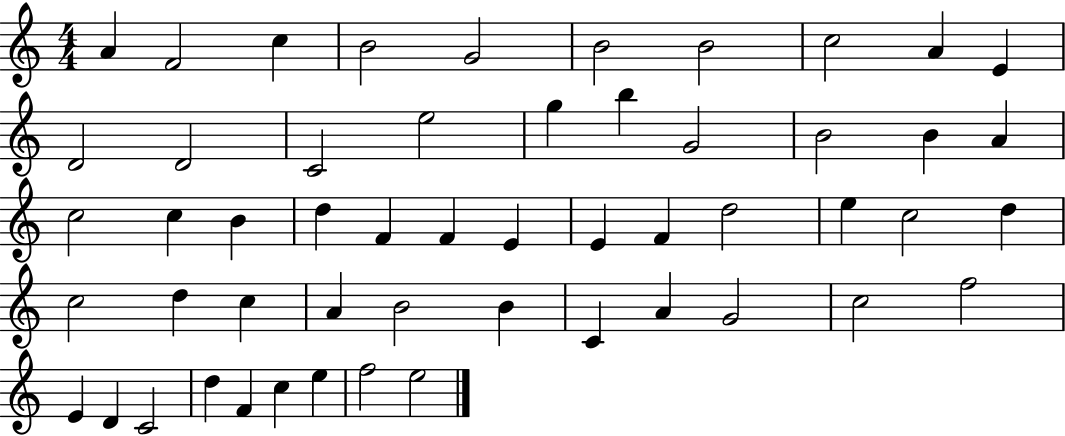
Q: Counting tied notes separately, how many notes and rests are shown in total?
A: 53